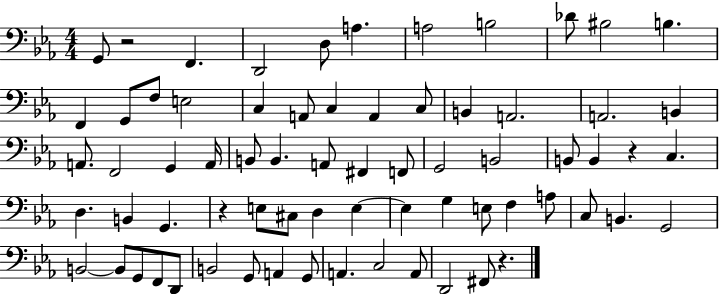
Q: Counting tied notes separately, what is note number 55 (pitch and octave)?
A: G2